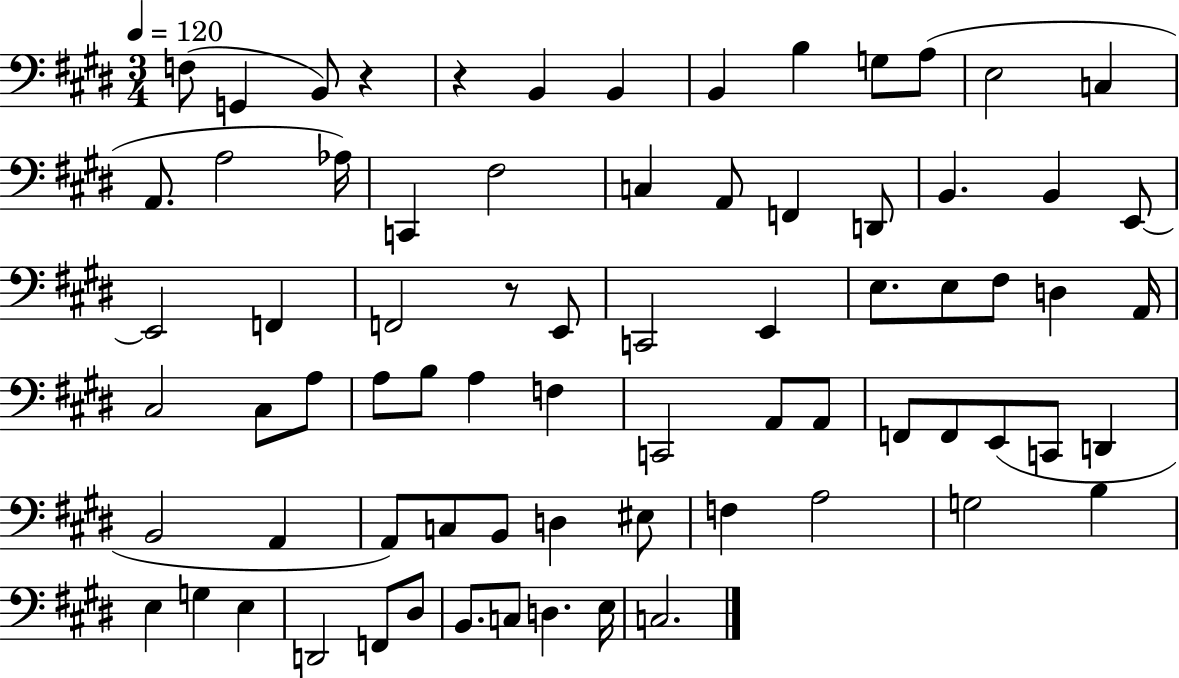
F3/e G2/q B2/e R/q R/q B2/q B2/q B2/q B3/q G3/e A3/e E3/h C3/q A2/e. A3/h Ab3/s C2/q F#3/h C3/q A2/e F2/q D2/e B2/q. B2/q E2/e E2/h F2/q F2/h R/e E2/e C2/h E2/q E3/e. E3/e F#3/e D3/q A2/s C#3/h C#3/e A3/e A3/e B3/e A3/q F3/q C2/h A2/e A2/e F2/e F2/e E2/e C2/e D2/q B2/h A2/q A2/e C3/e B2/e D3/q E#3/e F3/q A3/h G3/h B3/q E3/q G3/q E3/q D2/h F2/e D#3/e B2/e. C3/e D3/q. E3/s C3/h.